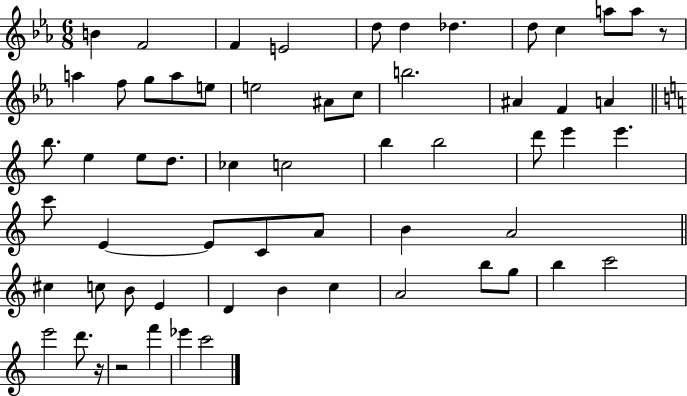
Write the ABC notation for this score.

X:1
T:
M:6/8
L:1/8
K:Eb
=B2 F4 | F2 =E4 | d d2 _d3 | d c2 =a =a z |
=a2 f g =a =e | =e4 ^A c | =b6 | ^A2 F2 =A2 ||
K:C
b3/2 e2 e d3/2 | _c2 =c4 | b2 b4 | d' e'2 e'3 |
c' E2- E C A | B2 A4 ||
K:Am
^c2 =c B E2 | D2 B2 c2 | A4 b g | b2 c'4 |
e'4 d'3/2 z/2 | z4 f'2 | _e'2 c'4 |]